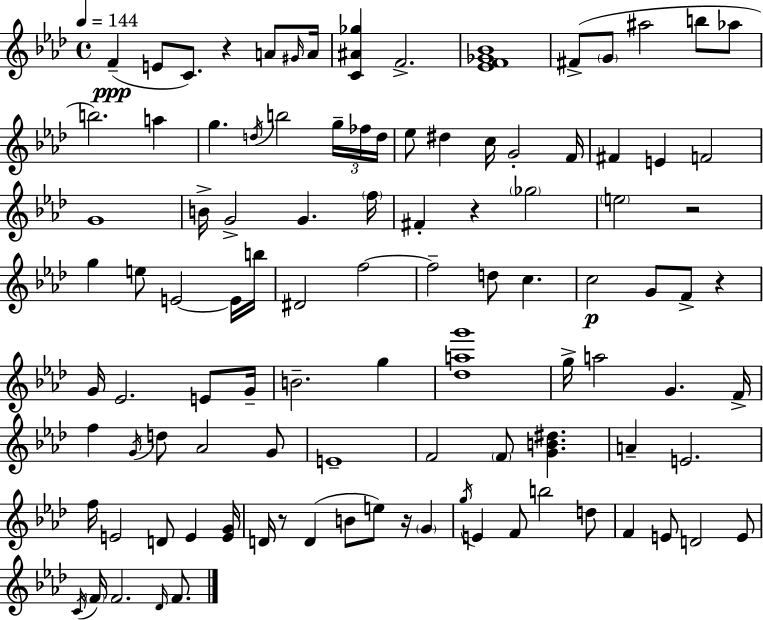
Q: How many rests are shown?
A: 6